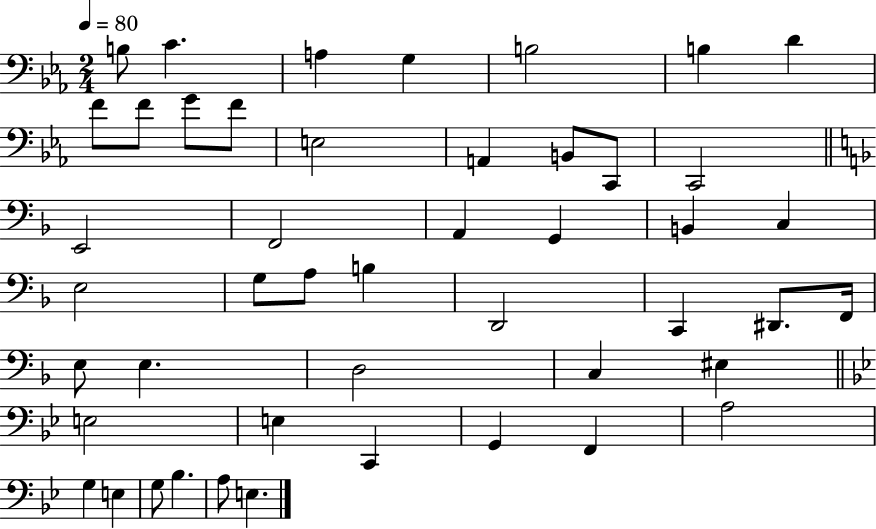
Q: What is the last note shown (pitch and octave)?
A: E3